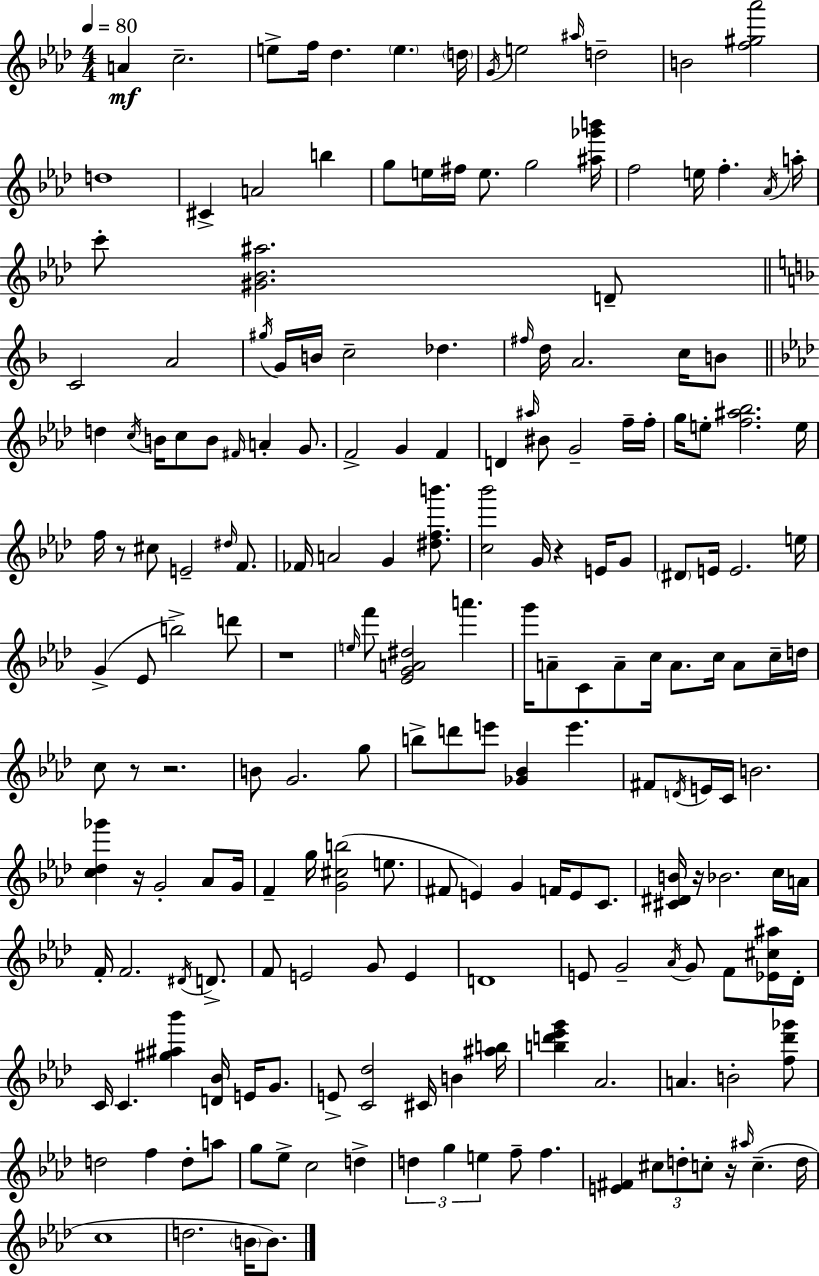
X:1
T:
M:4/4
L:1/8
Q:1/4=80
K:Fm
!mf!=A2 !tenuto!c6 | !accent!=e f/2 d3 =e3 =d/2 | {/G/2} =e4 {^a/2} !tenuto!=d4 | =B4 [f^ga']4 |
=d8 | !accent!^C2 =A4 =b2 | g =e/2 ^f/2 =e3/2 g4 [^a_g'=b']/2 | f4 =e/2 .f3 {/A/2} .=a/2 |
.c' [^GB^a]6 !tenuto!=D ||
K:F
C4 A4 | {/^g/2} =G/2 =B/2 !tenuto!c4 _d3 | {^f/2} d/2 A6 c/2 =B ||
K:Ab
=d2 {/c/2} =B/2 c =B {^F/2} .=A2 G3/2 | !accent!F4 G2 F2 | =D2 {^a/2} ^B !tenuto!G4 !tenuto!f/2 .f/2 | g/2 .=e [f^ab]6 =e/2 |
f/2 z ^c !tenuto!=E4 {^d/2} F3/2 | _F/2 =A4 G2 [^d=f=b']3/2 | [cb']4 G/2 z2 =E/2 G | ^D =E/2 =E6 =e/2 |
(!accent!G2 E !accent!=b4) =d' | z8 | {=e/2} f' [_EG=A^d]4 =a'3 | g'/2 !tenuto!=A C !tenuto!=A c/2 =A3/2 c/2 =A !tenuto!c/2 =d/2 |
c z z6 | =B G6 g | !accent!=b =d' =e' [_G_B]2 =e'3 | ^F {/=D/2} =E/2 C/2 =B6 |
[cd_g']2 z/2 .=G4 A =G/2 | !tenuto!F2 g/2 ([G^c=b]4 =e3/2 | ^F =E2) G2 =F/2 =E C3/2 | [^C^D=B]/2 z/2 _B6 =c/2 =A/2 |
.F/2 F6 {/^D/2} !accent!=D3/2 | F =E4 G =E2 | =D8 | =E !tenuto!G4 {/A/2} G F [_E^c^a]/2 .D/2 |
C/2 C3 [^g^ab']2 [=DB]/2 =E/2 =G3/2 | !accent!=E [Cd]4 ^C/2 =B2 [^a=b]/2 | [=b=d'e'g']2 A6 | =A3 .=B4 [fd'_g'] |
=d4 f2 .=d =a | g !accent!e c4 !accent!=d2 | (3=d2 g2 =e2 !tenuto!f f3 | [=E^F]2 (3^c .=d .=c z/2 {^a/2} (!tenuto!=c3 =d/2 |
c8 | =d6 =B/2 =B3/2) |]